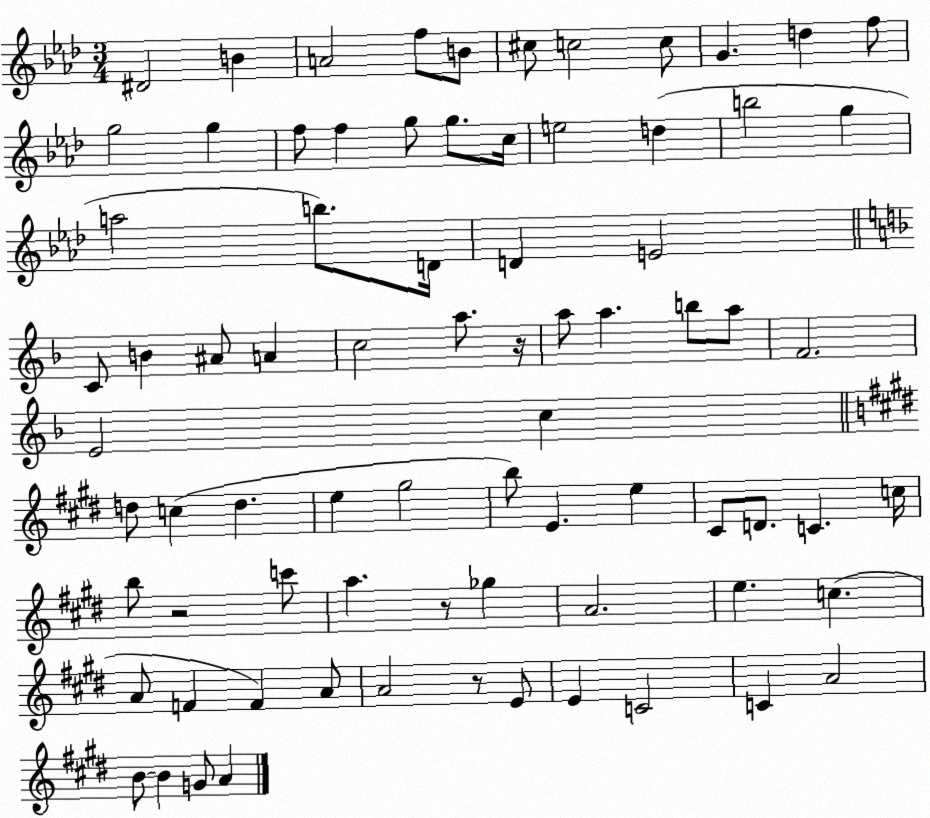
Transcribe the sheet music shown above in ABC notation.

X:1
T:
M:3/4
L:1/8
K:Ab
^D4 =B2 | =A4 f =B | ^c =c4 =c | G3 =d2 f |
g4 g2 | f f2 g g3/2 c/2 | =e4 (=d2 | =b4 g2 |
=a4 =b3/2) =D/2 | =D2 =E4 ||
K:F
C =B2 ^A =A2 | c4 a3/2 z/2 | a a3 =b a | F6 |
E4 c2 ||
K:E
=d (=c2 =d3 | e2 g4 | b) E3 e2 | C =D3/2 =C3 =c/2 |
b z4 =c' | a3 z _g2 | A6 | e3 (=c3 |
A =F2 =F2) A | A4 z E | E2 =C4 | =C2 A4 |
B- B2 =G A2 |]